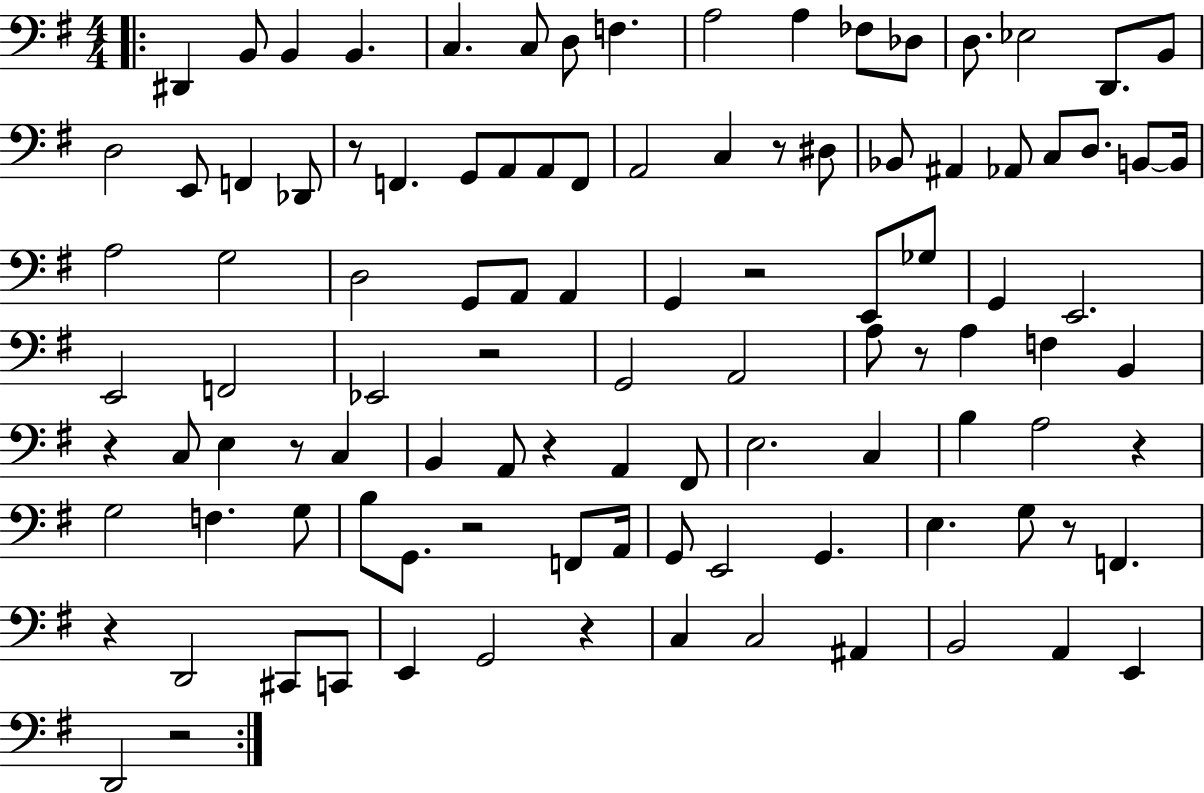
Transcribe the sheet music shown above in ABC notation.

X:1
T:
M:4/4
L:1/8
K:G clef=bass
|: ^D,,2 B,, B,,2 B,,3 | C,3 C, D, =F,3 | A,4 A,2 _F, _D, | D,3/2 _E,4 D,,3/2 B,, |
D,4 E,, =F,,2 _D,, | z =F,,3 G,, A,, A,, =F,, | A,,4 C,2 z ^D, | _B,, ^A,,2 _A,, C, D,3/2 =B,,- =B,,/2 |
A,4 G,4 | D,4 G,, A,, A,,2 | G,,2 z4 E,, _G, | G,,2 E,,6 |
E,,4 =F,,4 | _E,,4 z4 | G,,4 A,,4 | A, z A,2 =F,2 B,,2 |
z2 C, E,2 z C,2 | B,,2 A,, z2 A,,2 F,, | E,6 C,2 | B,2 A,4 z2 |
G,4 =F,3 G, | B, G,,3/2 z4 =F,, A,,/2 | G,, E,,4 G,,3 | E,3 G, z =F,,3 |
z2 D,,4 ^C,, =C,, | E,,2 G,,4 z2 | C,2 C,4 ^A,,2 | B,,4 A,,2 E,,2 |
D,,4 z4 :|